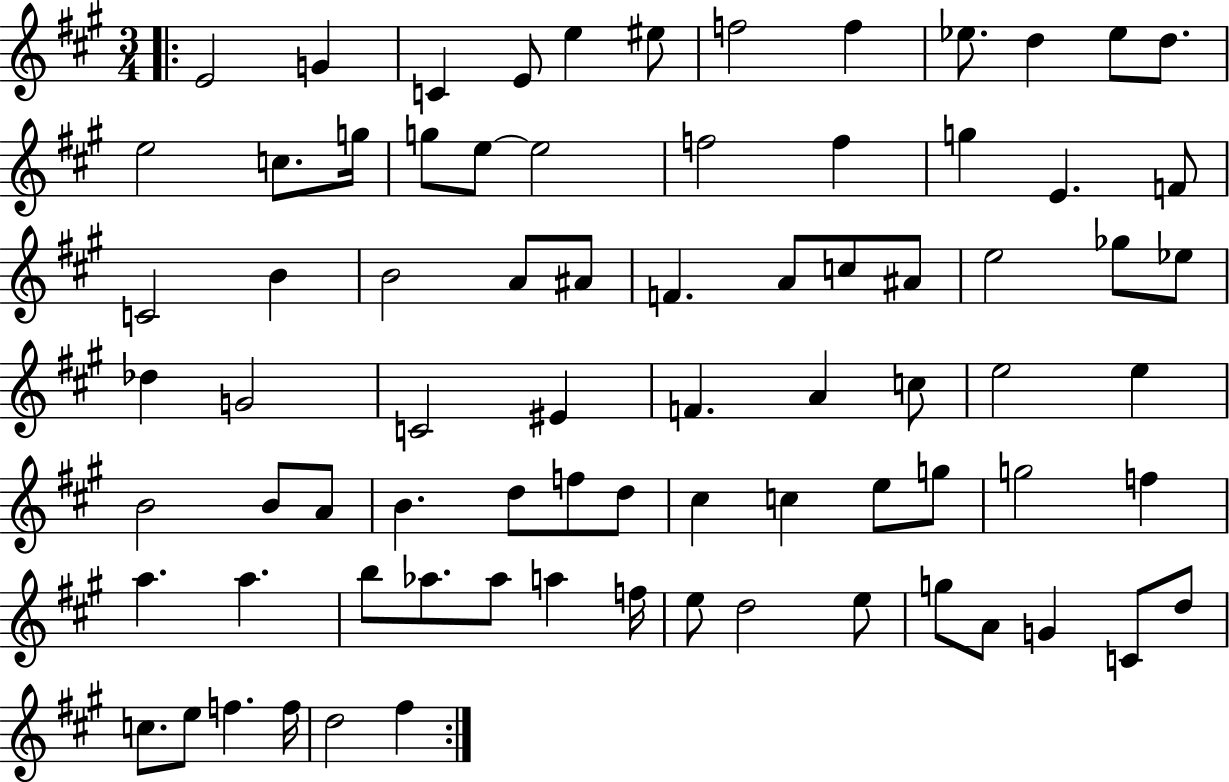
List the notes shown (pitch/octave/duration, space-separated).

E4/h G4/q C4/q E4/e E5/q E#5/e F5/h F5/q Eb5/e. D5/q Eb5/e D5/e. E5/h C5/e. G5/s G5/e E5/e E5/h F5/h F5/q G5/q E4/q. F4/e C4/h B4/q B4/h A4/e A#4/e F4/q. A4/e C5/e A#4/e E5/h Gb5/e Eb5/e Db5/q G4/h C4/h E#4/q F4/q. A4/q C5/e E5/h E5/q B4/h B4/e A4/e B4/q. D5/e F5/e D5/e C#5/q C5/q E5/e G5/e G5/h F5/q A5/q. A5/q. B5/e Ab5/e. Ab5/e A5/q F5/s E5/e D5/h E5/e G5/e A4/e G4/q C4/e D5/e C5/e. E5/e F5/q. F5/s D5/h F#5/q